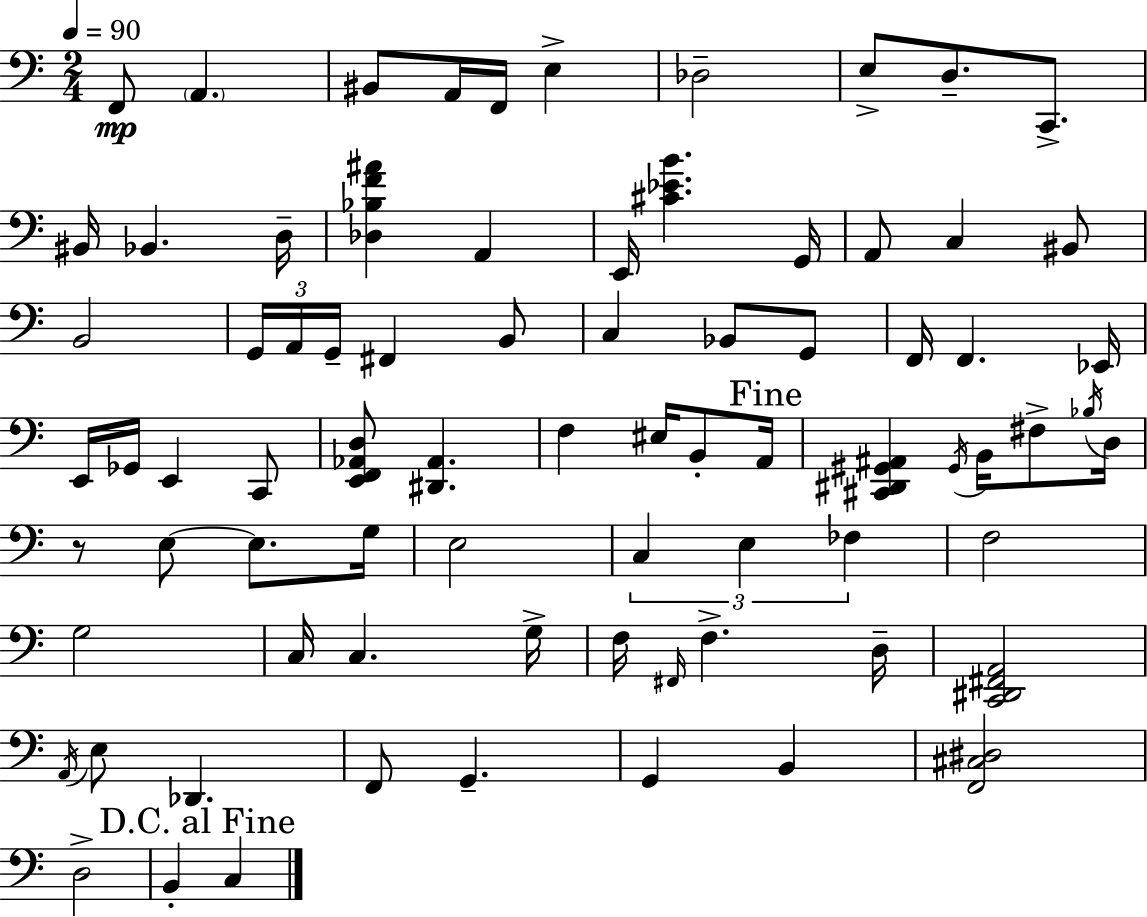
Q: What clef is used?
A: bass